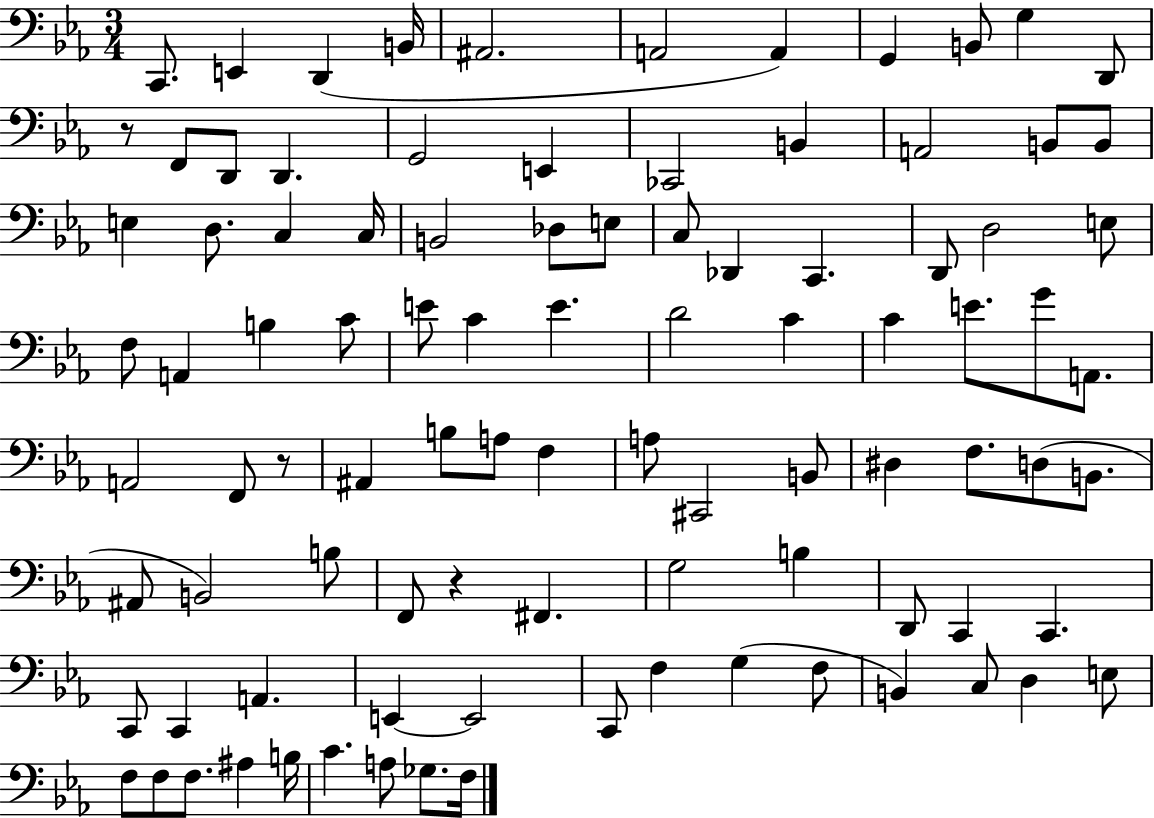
C2/e. E2/q D2/q B2/s A#2/h. A2/h A2/q G2/q B2/e G3/q D2/e R/e F2/e D2/e D2/q. G2/h E2/q Cb2/h B2/q A2/h B2/e B2/e E3/q D3/e. C3/q C3/s B2/h Db3/e E3/e C3/e Db2/q C2/q. D2/e D3/h E3/e F3/e A2/q B3/q C4/e E4/e C4/q E4/q. D4/h C4/q C4/q E4/e. G4/e A2/e. A2/h F2/e R/e A#2/q B3/e A3/e F3/q A3/e C#2/h B2/e D#3/q F3/e. D3/e B2/e. A#2/e B2/h B3/e F2/e R/q F#2/q. G3/h B3/q D2/e C2/q C2/q. C2/e C2/q A2/q. E2/q E2/h C2/e F3/q G3/q F3/e B2/q C3/e D3/q E3/e F3/e F3/e F3/e. A#3/q B3/s C4/q. A3/e Gb3/e. F3/s